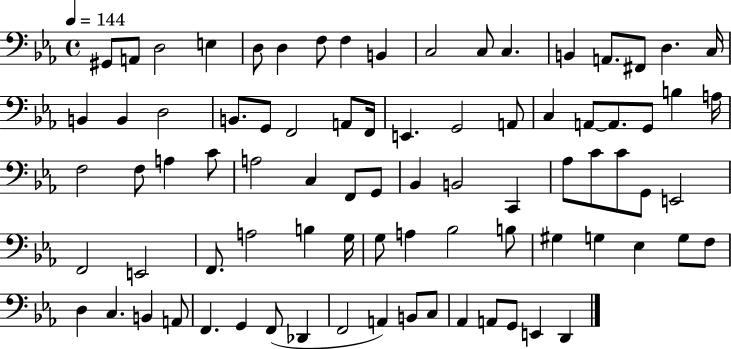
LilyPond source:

{
  \clef bass
  \time 4/4
  \defaultTimeSignature
  \key ees \major
  \tempo 4 = 144
  gis,8 a,8 d2 e4 | d8 d4 f8 f4 b,4 | c2 c8 c4. | b,4 a,8. fis,8 d4. c16 | \break b,4 b,4 d2 | b,8. g,8 f,2 a,8 f,16 | e,4. g,2 a,8 | c4 a,8~ a,8. g,8 b4 a16 | \break f2 f8 a4 c'8 | a2 c4 f,8 g,8 | bes,4 b,2 c,4 | aes8 c'8 c'8 g,8 e,2 | \break f,2 e,2 | f,8. a2 b4 g16 | g8 a4 bes2 b8 | gis4 g4 ees4 g8 f8 | \break d4 c4. b,4 a,8 | f,4. g,4 f,8( des,4 | f,2 a,4) b,8 c8 | aes,4 a,8 g,8 e,4 d,4 | \break \bar "|."
}